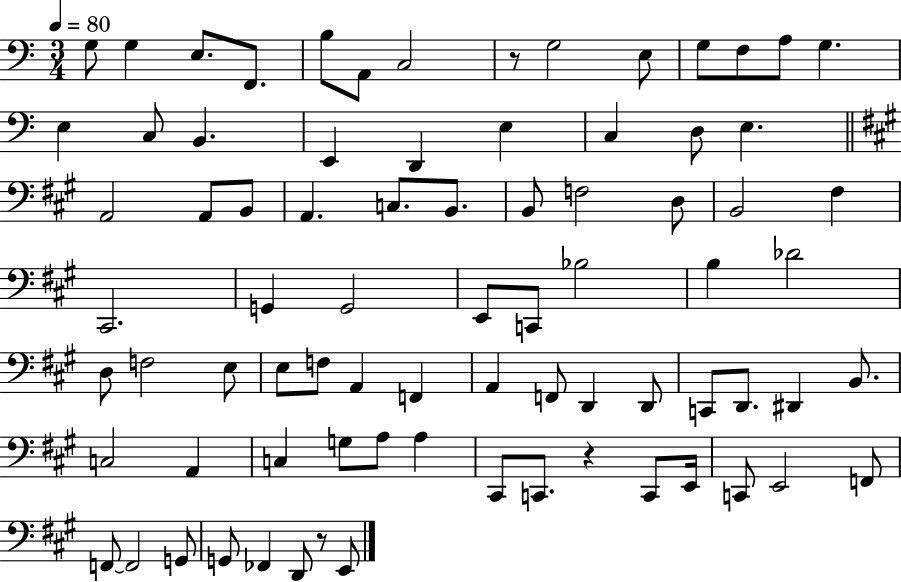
{
  \clef bass
  \numericTimeSignature
  \time 3/4
  \key c \major
  \tempo 4 = 80
  g8 g4 e8. f,8. | b8 a,8 c2 | r8 g2 e8 | g8 f8 a8 g4. | \break e4 c8 b,4. | e,4 d,4 e4 | c4 d8 e4. | \bar "||" \break \key a \major a,2 a,8 b,8 | a,4. c8. b,8. | b,8 f2 d8 | b,2 fis4 | \break cis,2. | g,4 g,2 | e,8 c,8 bes2 | b4 des'2 | \break d8 f2 e8 | e8 f8 a,4 f,4 | a,4 f,8 d,4 d,8 | c,8 d,8. dis,4 b,8. | \break c2 a,4 | c4 g8 a8 a4 | cis,8 c,8. r4 c,8 e,16 | c,8 e,2 f,8 | \break f,8~ f,2 g,8 | g,8 fes,4 d,8 r8 e,8 | \bar "|."
}